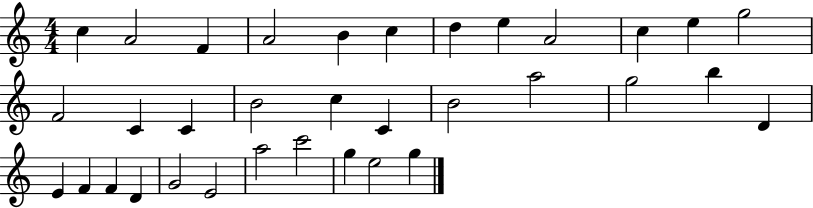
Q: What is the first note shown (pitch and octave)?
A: C5